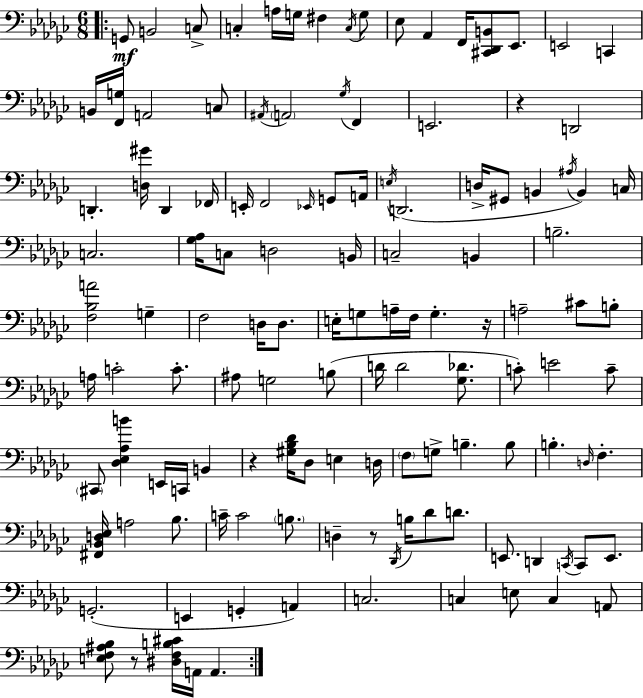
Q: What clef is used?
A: bass